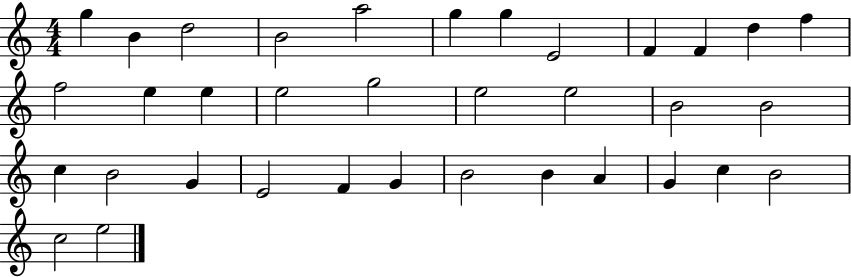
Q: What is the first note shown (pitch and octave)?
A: G5